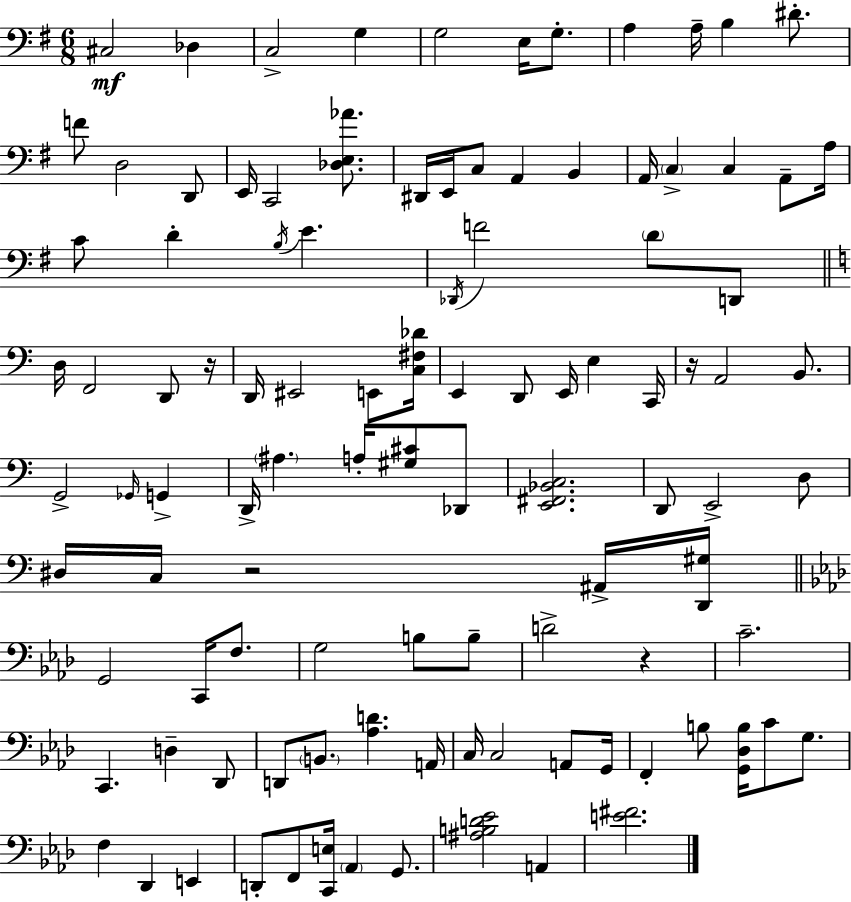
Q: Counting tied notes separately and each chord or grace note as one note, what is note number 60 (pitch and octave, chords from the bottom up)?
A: E2